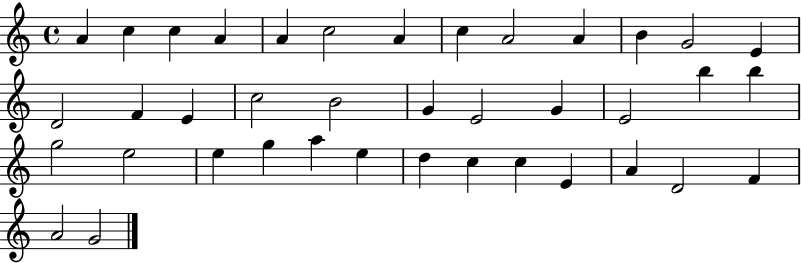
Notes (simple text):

A4/q C5/q C5/q A4/q A4/q C5/h A4/q C5/q A4/h A4/q B4/q G4/h E4/q D4/h F4/q E4/q C5/h B4/h G4/q E4/h G4/q E4/h B5/q B5/q G5/h E5/h E5/q G5/q A5/q E5/q D5/q C5/q C5/q E4/q A4/q D4/h F4/q A4/h G4/h